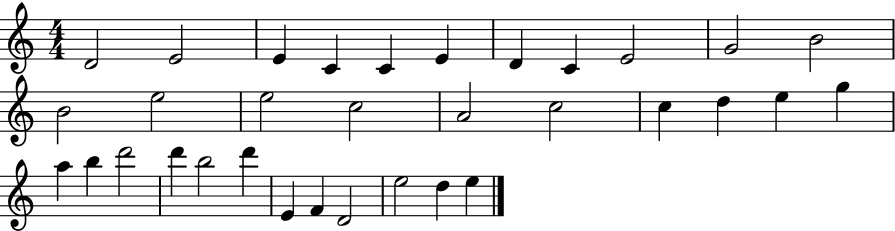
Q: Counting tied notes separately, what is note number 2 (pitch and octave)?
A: E4